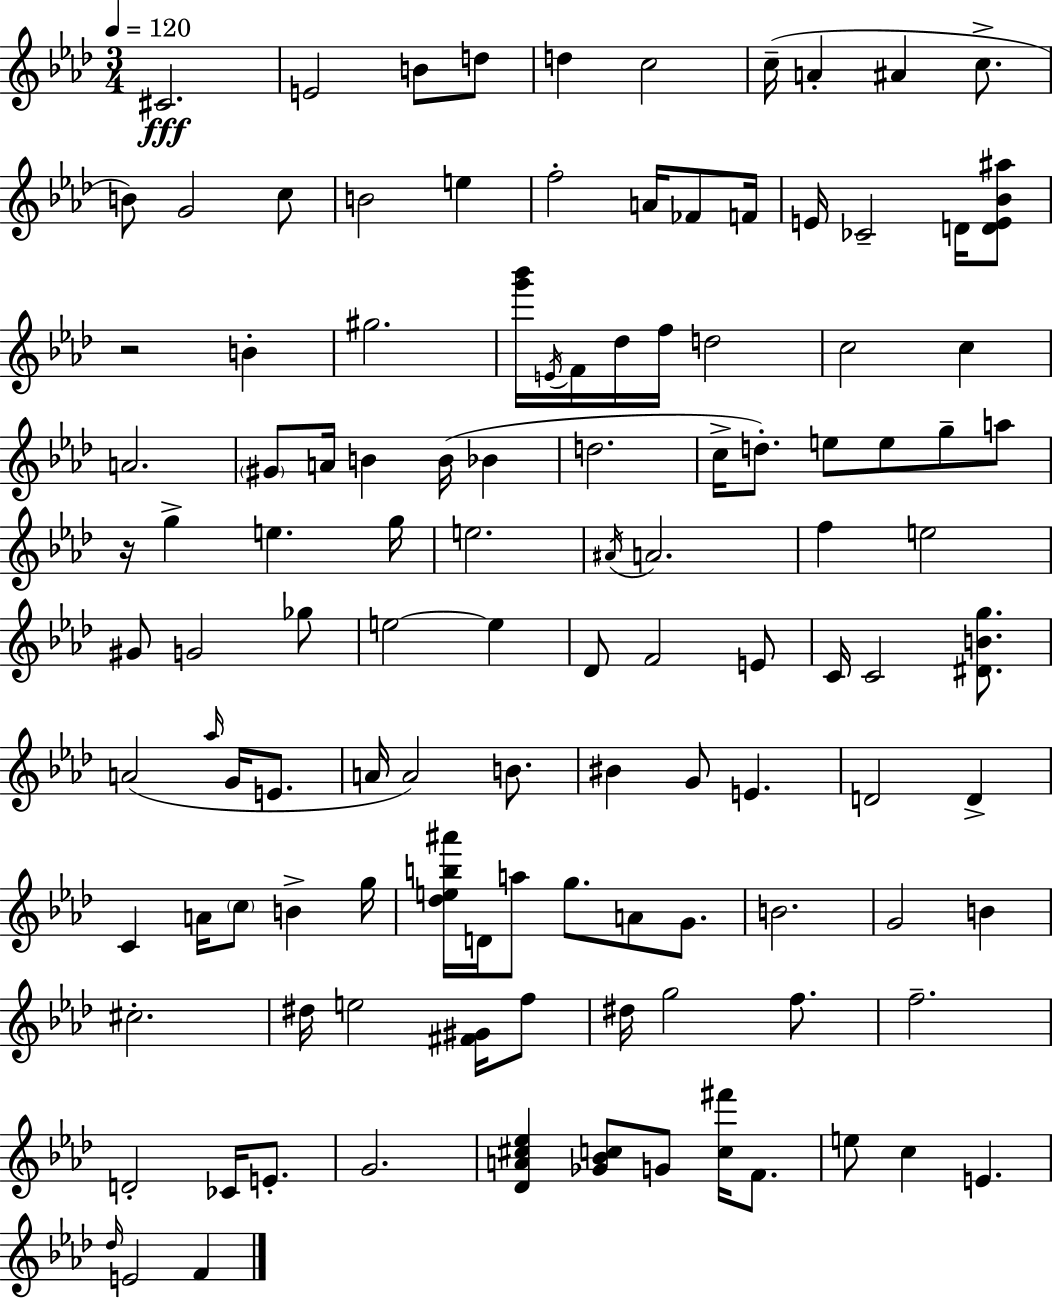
{
  \clef treble
  \numericTimeSignature
  \time 3/4
  \key f \minor
  \tempo 4 = 120
  cis'2.\fff | e'2 b'8 d''8 | d''4 c''2 | c''16--( a'4-. ais'4 c''8.-> | \break b'8) g'2 c''8 | b'2 e''4 | f''2-. a'16 fes'8 f'16 | e'16 ces'2-- d'16 <d' e' bes' ais''>8 | \break r2 b'4-. | gis''2. | <g''' bes'''>16 \acciaccatura { e'16 } f'16 des''16 f''16 d''2 | c''2 c''4 | \break a'2. | \parenthesize gis'8 a'16 b'4 b'16( bes'4 | d''2. | c''16-> d''8.-.) e''8 e''8 g''8-- a''8 | \break r16 g''4-> e''4. g''16 | e''2. | \acciaccatura { ais'16 } a'2. | f''4 e''2 | \break gis'8 g'2 ges''8 | e''2~ e''4 | des'8 f'2 e'8 | c'16 c'2 <dis' b' g''>8. | \break a'2( \grace { aes''16 } g'16 e'8. | a'16 a'2) b'8. | bis'4 g'8 e'4. | d'2 d'4-> | \break c'4 a'16 \parenthesize c''8 b'4-> g''16 | <des'' e'' b'' ais'''>16 d'16 a''8 g''8. a'8 g'8. | b'2. | g'2 b'4 | \break cis''2.-. | dis''16 e''2 <fis' gis'>16 f''8 | dis''16 g''2 f''8. | f''2.-- | \break d'2-. ces'16 e'8.-. | g'2. | <des' a' cis'' ees''>4 <ges' bes' c''>8 g'8 <c'' fis'''>16 f'8. | e''8 c''4 e'4. | \break \grace { des''16 } e'2 f'4 | \bar "|."
}